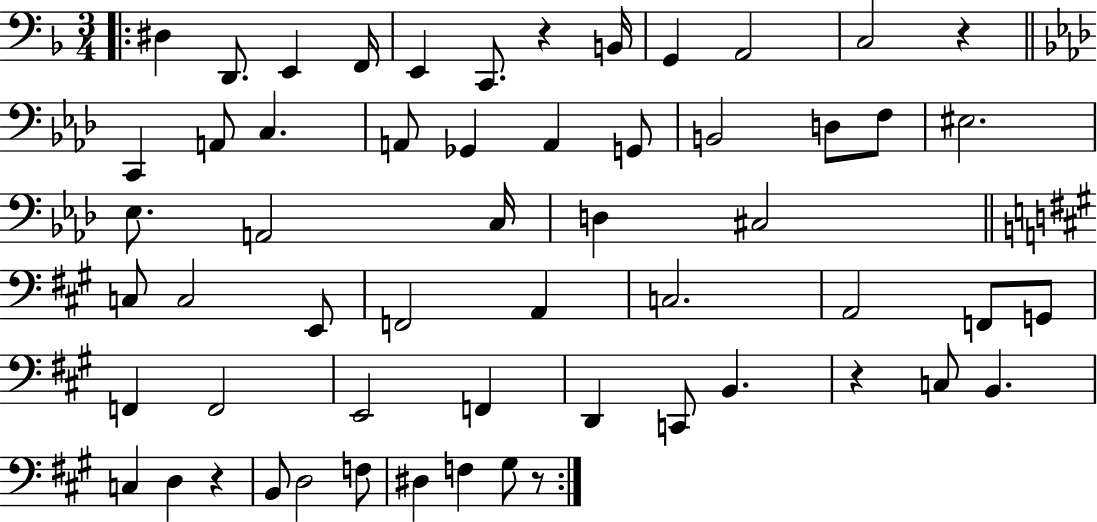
D#3/q D2/e. E2/q F2/s E2/q C2/e. R/q B2/s G2/q A2/h C3/h R/q C2/q A2/e C3/q. A2/e Gb2/q A2/q G2/e B2/h D3/e F3/e E#3/h. Eb3/e. A2/h C3/s D3/q C#3/h C3/e C3/h E2/e F2/h A2/q C3/h. A2/h F2/e G2/e F2/q F2/h E2/h F2/q D2/q C2/e B2/q. R/q C3/e B2/q. C3/q D3/q R/q B2/e D3/h F3/e D#3/q F3/q G#3/e R/e